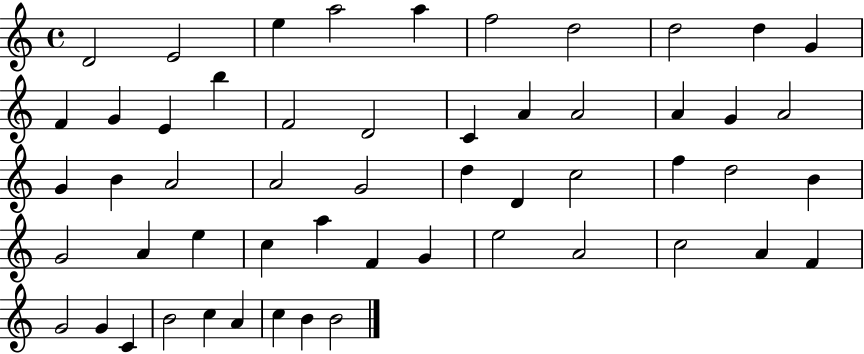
{
  \clef treble
  \time 4/4
  \defaultTimeSignature
  \key c \major
  d'2 e'2 | e''4 a''2 a''4 | f''2 d''2 | d''2 d''4 g'4 | \break f'4 g'4 e'4 b''4 | f'2 d'2 | c'4 a'4 a'2 | a'4 g'4 a'2 | \break g'4 b'4 a'2 | a'2 g'2 | d''4 d'4 c''2 | f''4 d''2 b'4 | \break g'2 a'4 e''4 | c''4 a''4 f'4 g'4 | e''2 a'2 | c''2 a'4 f'4 | \break g'2 g'4 c'4 | b'2 c''4 a'4 | c''4 b'4 b'2 | \bar "|."
}